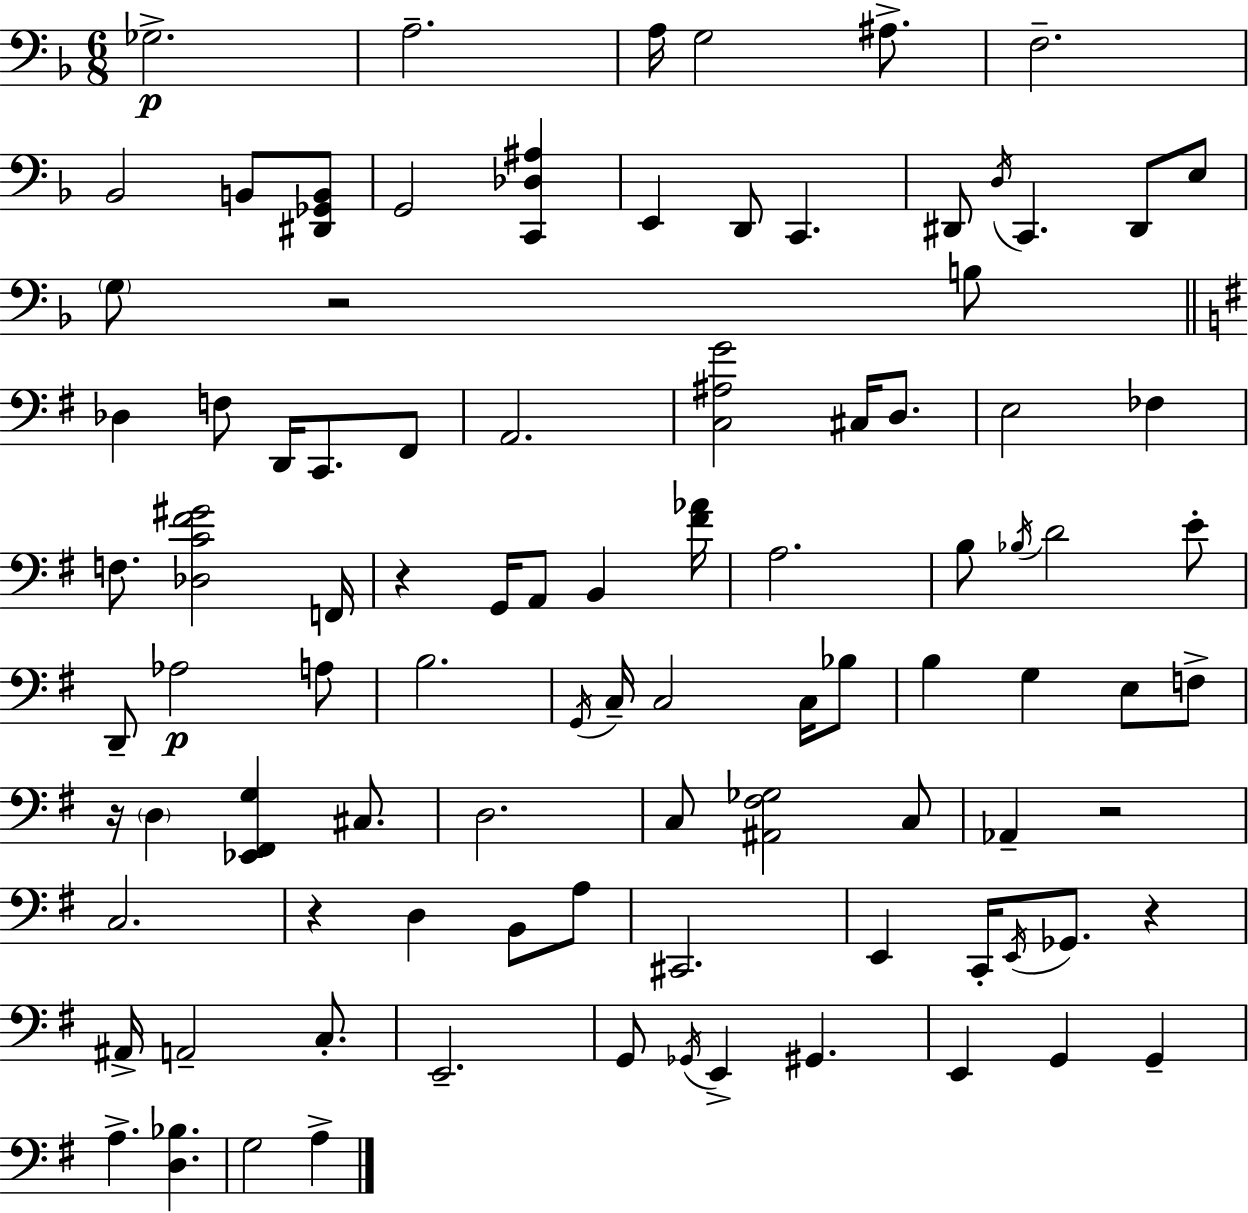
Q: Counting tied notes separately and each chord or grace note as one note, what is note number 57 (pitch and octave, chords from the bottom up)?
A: F3